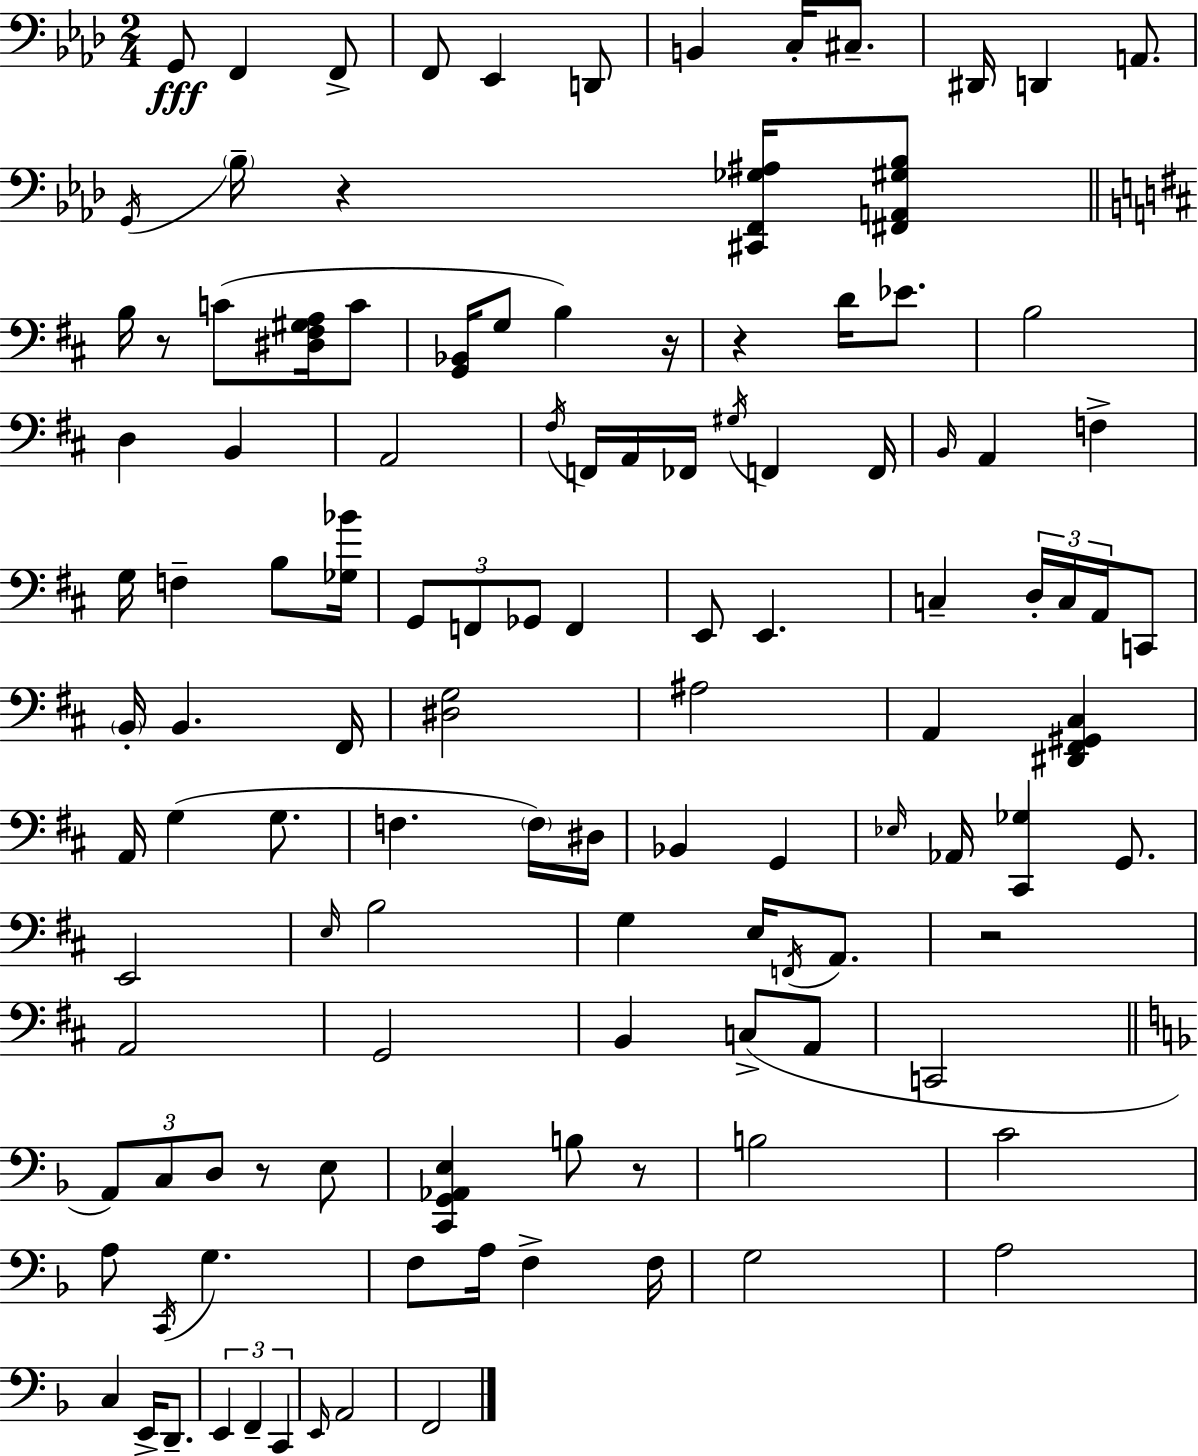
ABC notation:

X:1
T:
M:2/4
L:1/8
K:Fm clef=bass
!fff!G,, F,,2 !accent!F,, | F,, E,,2 =D,, | =B,,2 .C,/2 !tenuto!^C,3/2 | ^D,,/2 =D,,2 =A,,3/2 |
{/G,,/2} !tenuto!B,/2 z2 [^C,,F,,_G,^A,]/2 [^F,,=A,,^G,B,] ||
K:D clef=bass
B,/2 z (=C [^D,F,^G,A,]/2 =C | [G,,_B,,]/2 G, =B,2) z/2 | z2 D/2 _E3/2 | B,4 |
D,2 B,,2 | A,,4 | {/F,/2} =F,,/2 A,,/2 _F,,/2 {/^G,/2} =F,,2 =F,,/2 | {B,,/2} A,,2 !accent!=F,2 |
G,/2 !tenuto!=F,2 B, [_G,_B]/2 | (3G,, =F,, _G,, =F,,2 | E,, E,,3 | !tenuto!=C,2 (3.D,/2 =C,/2 A,,/2 =C,, |
.B,,/2 B,,3 F,,/2 | [^D,G,]4 | ^A,4 | A,,2 [^D,,F,,^G,,C,]2 |
A,,/2 (G,2 G,3/2 | =F,3 =F,/2) ^D,/2 | _B,,2 G,,2 | {_E,/2} _A,,/2 [C,,_G,]2 =G,,3/2 |
E,,4 | {E,/2} B,4 | G,2 E,/2 {/=F,,/2} A,,3/2 | z4 |
A,,4 | G,,4 | B,,2 (!accent!=C, A,, | =C,,4 ||
K:F clef=bass
(3A,,) C, D, z E, | [C,,G,,_A,,E,]2 =B, z | =B,4 | C4 |
A, {/C,,/2} G,3 | F, A,/2 !accent!F,2 F,/2 | G,4 | A,4 |
C,2 !accent!E,,/2 !tenuto!D,,3/2 | (3E,,2 !tenuto!F,,2 C,,2 | {E,,/2} A,,4 | F,,4 |]